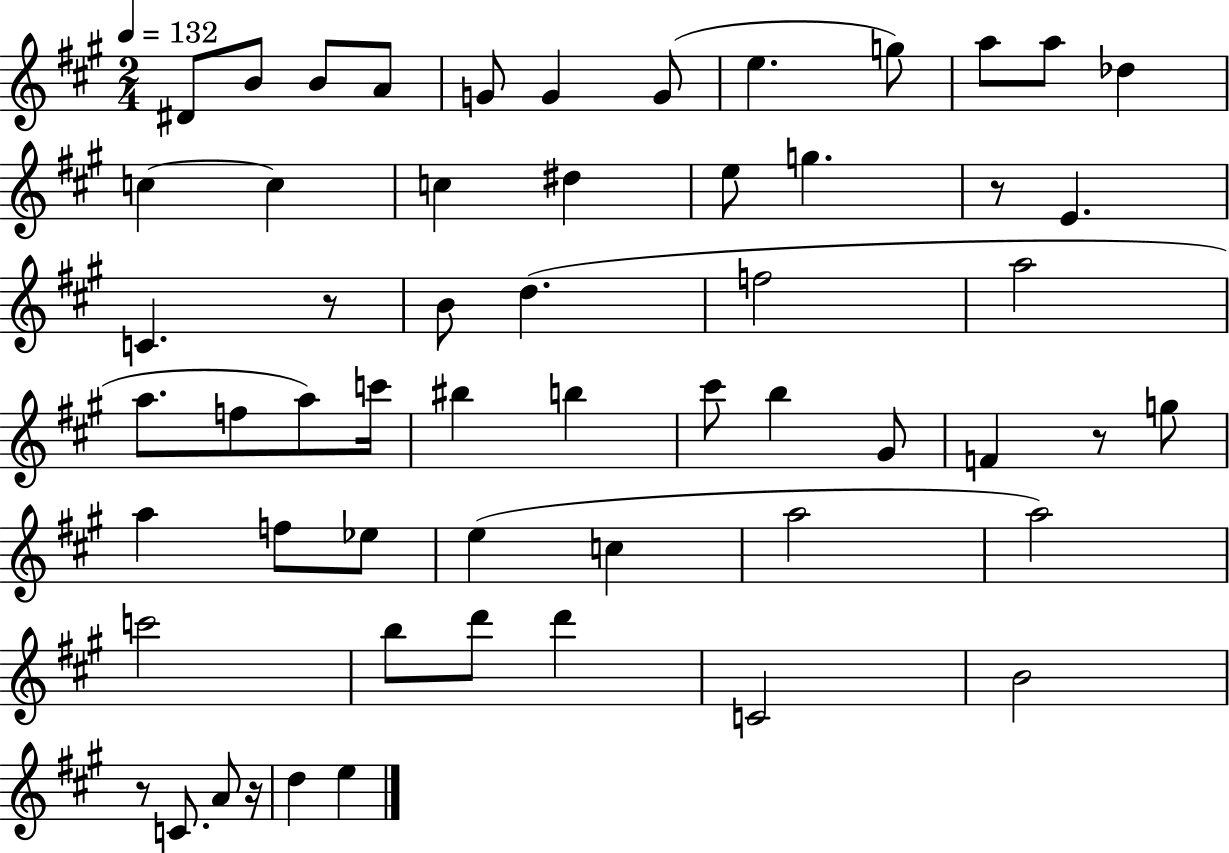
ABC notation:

X:1
T:
M:2/4
L:1/8
Q:1/4=132
K:A
^D B B A | =G =G2 (=G | e3 =g) | a a _d2 |
=c2- =c2 | =c2 ^d2 | e =g3 | z E3 |
=C3 z | B (d3 | =f4 | a4 |
a3/2 =f a) =c'/2 | ^b2 =b2 | c' b2 G | =F2 z =g |
a2 =f _e | (e2 =c2 | a4 | a4) |
=c'4 | b d' d'2 | =C4 | B4 |
z =C3/2 A z/2 | d2 e2 |]